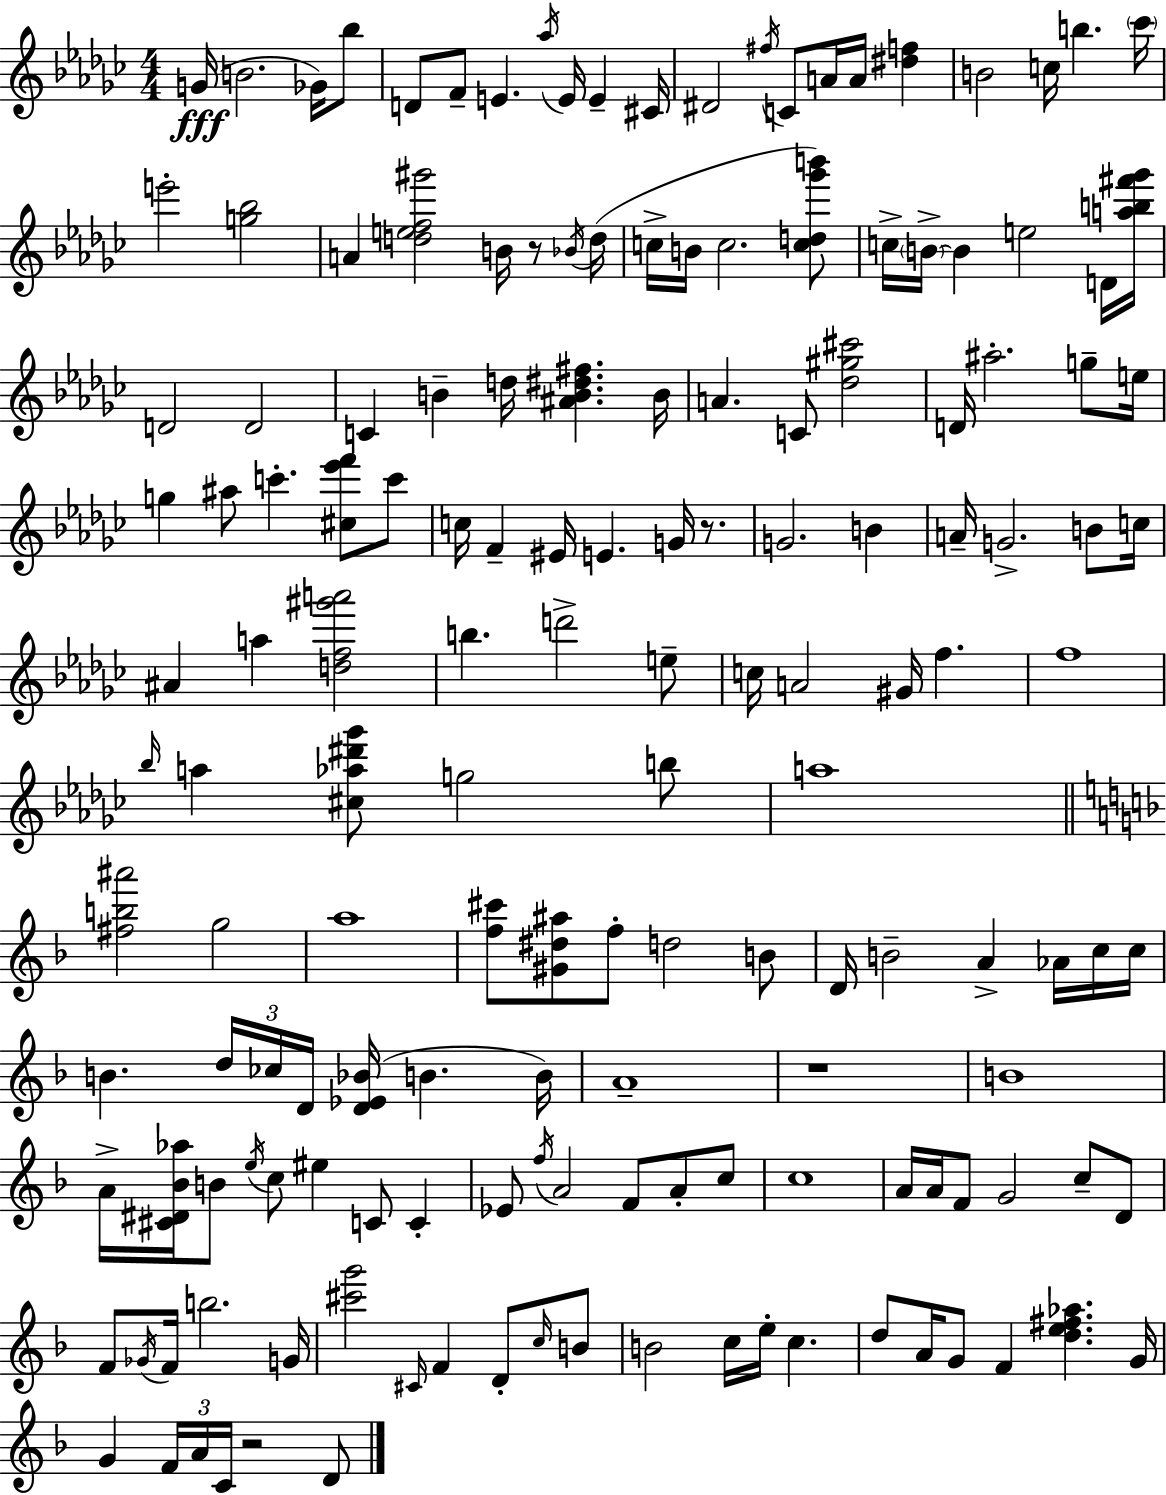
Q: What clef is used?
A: treble